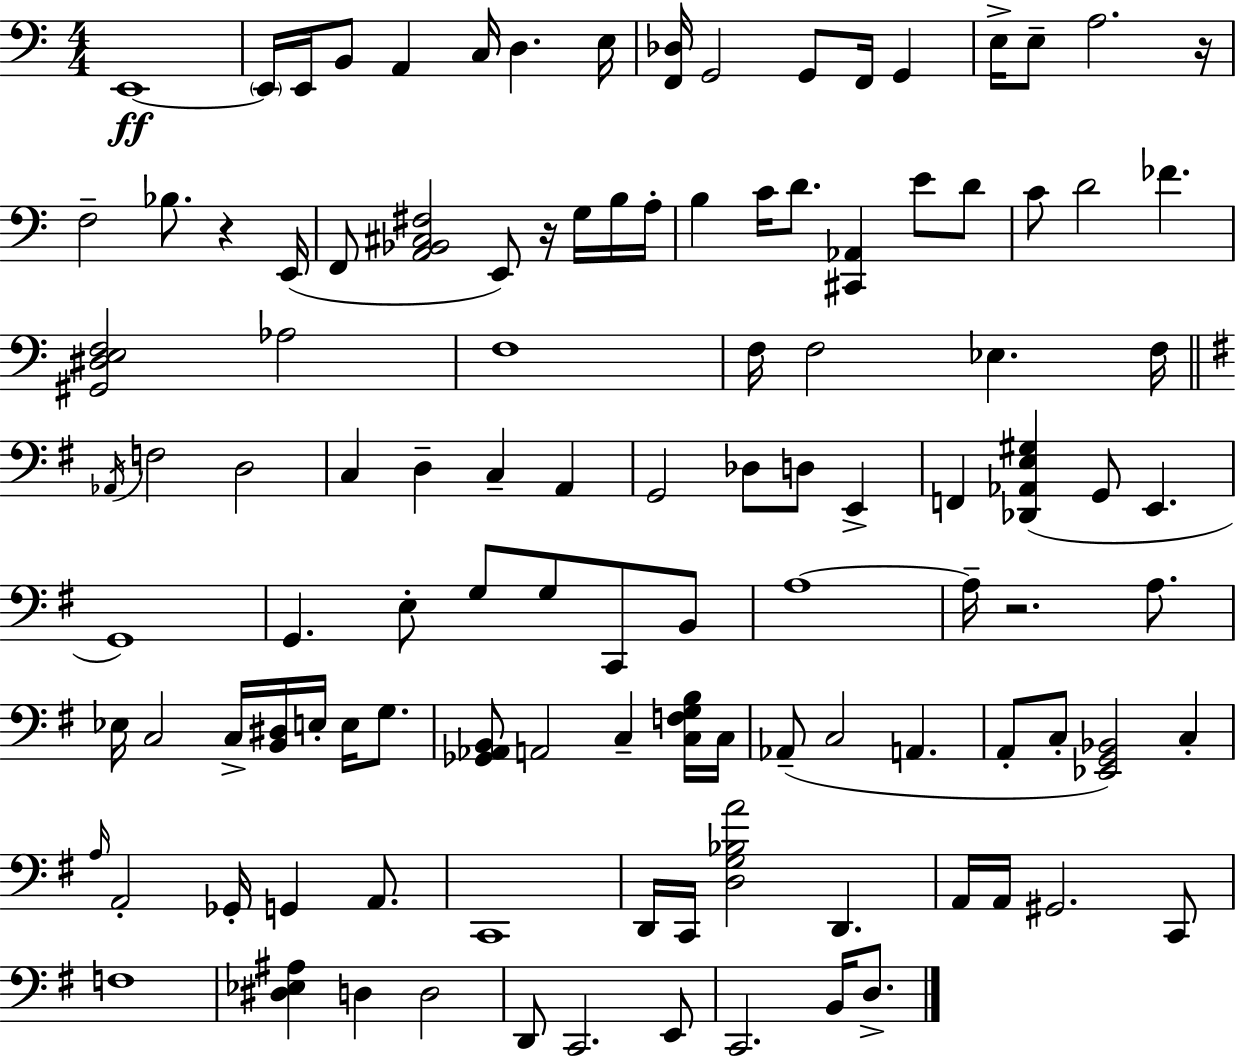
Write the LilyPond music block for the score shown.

{
  \clef bass
  \numericTimeSignature
  \time 4/4
  \key a \minor
  e,1~\ff | \parenthesize e,16 e,16 b,8 a,4 c16 d4. e16 | <f, des>16 g,2 g,8 f,16 g,4 | e16-> e8-- a2. r16 | \break f2-- bes8. r4 e,16( | f,8 <a, bes, cis fis>2 e,8) r16 g16 b16 a16-. | b4 c'16 d'8. <cis, aes,>4 e'8 d'8 | c'8 d'2 fes'4. | \break <gis, dis e f>2 aes2 | f1 | f16 f2 ees4. f16 | \bar "||" \break \key e \minor \acciaccatura { aes,16 } f2 d2 | c4 d4-- c4-- a,4 | g,2 des8 d8 e,4-> | f,4 <des, aes, e gis>4( g,8 e,4. | \break g,1) | g,4. e8-. g8 g8 c,8 b,8 | a1~ | a16-- r2. a8. | \break ees16 c2 c16-> <b, dis>16 e16-. e16 g8. | <ges, aes, b,>8 a,2 c4-- <c f g b>16 c16 | aes,8--( c2 a,4. | a,8-. c8-. <ees, g, bes,>2) c4-. | \break \grace { a16 } a,2-. ges,16-. g,4 a,8. | c,1 | d,16 c,16 <d g bes a'>2 d,4. | a,16 a,16 gis,2. c,8 | \break f1 | <dis ees ais>4 d4 d2 | d,8 c,2. e,8 | c,2. b,16 d8.-> | \break \bar "|."
}